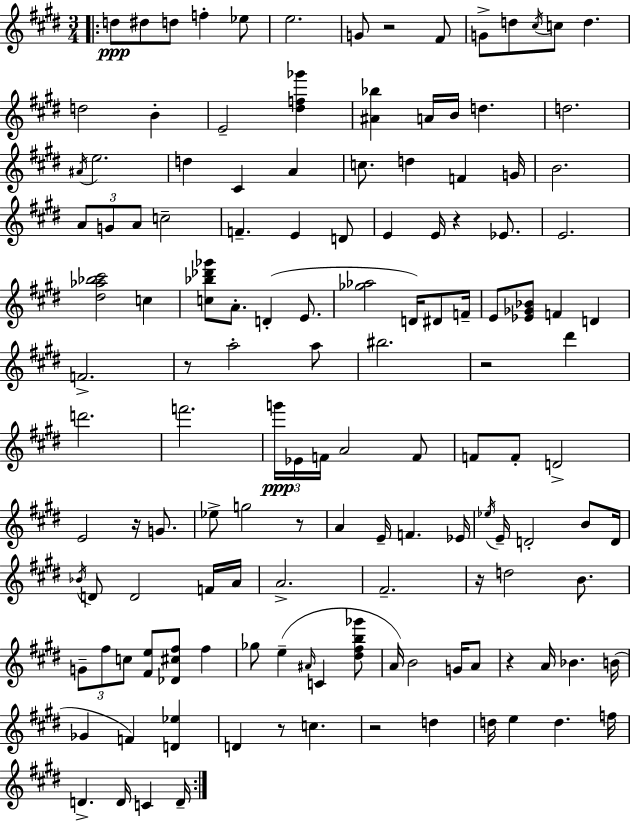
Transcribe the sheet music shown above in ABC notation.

X:1
T:
M:3/4
L:1/8
K:E
|: !ppp!=d ^d =d .=f2 _e | e6 | =G z4 F | !accent!=G =d {/c/2} =c =d3 |
=d4 .B2 | !tenuto!E4 [d=f_g']2 | [^A_b]2 =A/2 =B/2 =d3 | =d6 |
{/^A/2} e6 | =d2 C2 A2 | =c3/2 =d2 =F2 =G/2 | B6 |
(3A =G A !tenuto!=c4 | !tenuto!=F3 E2 =D | E2 E/2 z2 _E3/2 | E6 |
[d_a_bc']4 =c2 | [=c_b_d'_g'] .A3/2 (.=D2 E3/2 | [_g_a]4 =D/2) ^D !tenuto!=F/2 | E [_E_G_B] =F2 =D2 |
!accent!=F6 | z .a4 a | ^b6 | z4 d'2 |
=d'6 | =f'6 | (3!ppp!=g'/2 _E/2 =F/2 A4 =F | =F .=F !accent!=D4 |
E4 z/2 =G3/2 | !accent!_e =g4 z | A2 !tenuto!E/2 =F3 _E/2 | {/_e/2} !tenuto!=E/2 .=D4 B =D/2 |
{/_B/2} =D =D4 =F/2 A/2 | !accent!A6 | !tenuto!F6 | z/2 =d4 B3/2 |
(3!tenuto!=G f =c [Fe] [_D^cf] f2 | _g (!tenuto!e2 {^A/2} =C2 [dfb_g'] | A/2) B4 =G/2 A | z2 A/2 _B3 (=B/2 |
_G2 =F2) [=D_e]2 | =D2 z =c3 | z4 =d2 | =d/2 e2 =d3 =f/2 |
!accent!=D3 =D/2 =C2 !tenuto!=D/2 :|